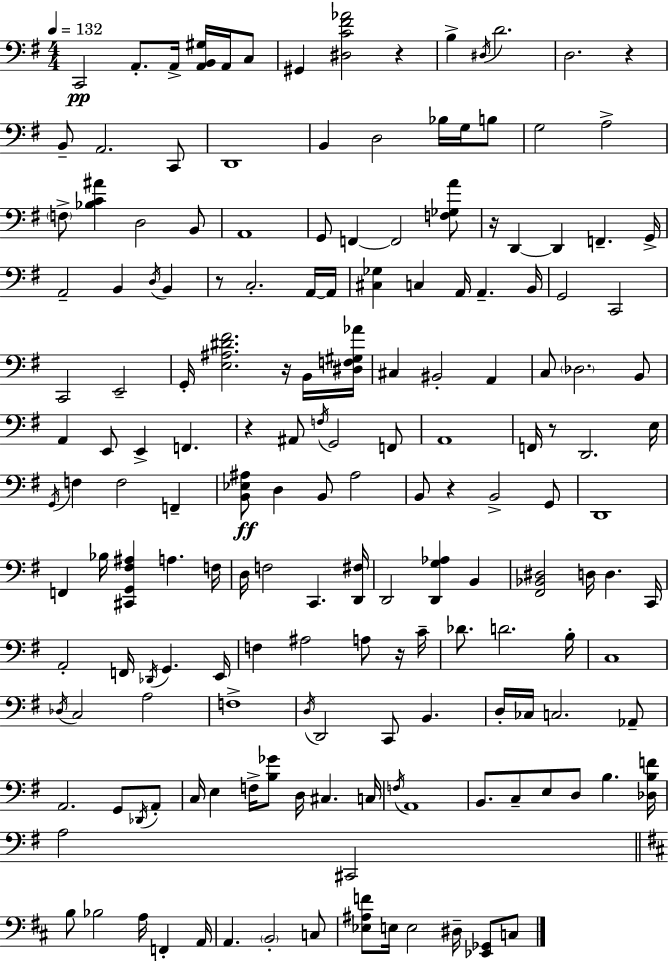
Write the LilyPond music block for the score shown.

{
  \clef bass
  \numericTimeSignature
  \time 4/4
  \key g \major
  \tempo 4 = 132
  c,2\pp a,8.-. a,16-> <a, b, gis>16 a,16 c8 | gis,4 <dis c' fis' aes'>2 r4 | b4-> \acciaccatura { dis16 } d'2. | d2. r4 | \break b,8-- a,2. c,8 | d,1 | b,4 d2 bes16 g16 b8 | g2 a2-> | \break \parenthesize f8-> <bes c' ais'>4 d2 b,8 | a,1 | g,8 f,4~ f,2 <f ges a'>8 | r16 d,4~ d,4 f,4.-- g,16-> | \break a,2-- b,4 \acciaccatura { d16 } b,4 | r8 c2.-. a,16~ a,16 | <cis ges>4 c4 a,16 a,4.-- b,16 | g,2 c,2 | \break c,2 e,2-- | g,16-. <e ais dis' fis'>2. r16 b,16 <dis f gis aes'>16 | cis4 bis,2-. a,4 | c8 \parenthesize des2. b,8 | \break a,4 e,8 e,4-> f,4. | r4 ais,8 \acciaccatura { f16 } g,2 f,8 | a,1 | f,16 r8 d,2. e16 | \break \acciaccatura { g,16 } f4 f2 f,4-- | <b, ees ais>8\ff d4 b,8 ais2 | b,8 r4 b,2-> g,8 | d,1 | \break f,4 bes16 <cis, g, fis ais>4 a4. f16 | d16 f2 c,4. <d, fis>16 | d,2 <d, g aes>4 b,4 | <fis, bes, dis>2 d16 d4. c,16 | \break a,2-. f,16 \acciaccatura { des,16 } g,4. e,16 | f4 ais2 a8 r16 c'16-- | des'8. d'2. b16-. | c1 | \break \acciaccatura { des16 } c2 a2 | f1-> | \acciaccatura { d16 } d,2 c,8 b,4. | d16-. ces16 c2. aes,8-- | \break a,2. g,8 \acciaccatura { des,16 } a,8-. | c16 e4 f16-> <b ges'>8 d16 cis4. c16 | \acciaccatura { f16 } a,1 | b,8. c8-- e8 d8 b4. <des b f'>16 | \break a2 cis,2 | \bar "||" \break \key d \major b8 bes2 a16 f,4-. a,16 | a,4. \parenthesize b,2-. c8 | <ees ais f'>8 e16 e2 dis16-- <ees, ges,>8 c8 | \bar "|."
}